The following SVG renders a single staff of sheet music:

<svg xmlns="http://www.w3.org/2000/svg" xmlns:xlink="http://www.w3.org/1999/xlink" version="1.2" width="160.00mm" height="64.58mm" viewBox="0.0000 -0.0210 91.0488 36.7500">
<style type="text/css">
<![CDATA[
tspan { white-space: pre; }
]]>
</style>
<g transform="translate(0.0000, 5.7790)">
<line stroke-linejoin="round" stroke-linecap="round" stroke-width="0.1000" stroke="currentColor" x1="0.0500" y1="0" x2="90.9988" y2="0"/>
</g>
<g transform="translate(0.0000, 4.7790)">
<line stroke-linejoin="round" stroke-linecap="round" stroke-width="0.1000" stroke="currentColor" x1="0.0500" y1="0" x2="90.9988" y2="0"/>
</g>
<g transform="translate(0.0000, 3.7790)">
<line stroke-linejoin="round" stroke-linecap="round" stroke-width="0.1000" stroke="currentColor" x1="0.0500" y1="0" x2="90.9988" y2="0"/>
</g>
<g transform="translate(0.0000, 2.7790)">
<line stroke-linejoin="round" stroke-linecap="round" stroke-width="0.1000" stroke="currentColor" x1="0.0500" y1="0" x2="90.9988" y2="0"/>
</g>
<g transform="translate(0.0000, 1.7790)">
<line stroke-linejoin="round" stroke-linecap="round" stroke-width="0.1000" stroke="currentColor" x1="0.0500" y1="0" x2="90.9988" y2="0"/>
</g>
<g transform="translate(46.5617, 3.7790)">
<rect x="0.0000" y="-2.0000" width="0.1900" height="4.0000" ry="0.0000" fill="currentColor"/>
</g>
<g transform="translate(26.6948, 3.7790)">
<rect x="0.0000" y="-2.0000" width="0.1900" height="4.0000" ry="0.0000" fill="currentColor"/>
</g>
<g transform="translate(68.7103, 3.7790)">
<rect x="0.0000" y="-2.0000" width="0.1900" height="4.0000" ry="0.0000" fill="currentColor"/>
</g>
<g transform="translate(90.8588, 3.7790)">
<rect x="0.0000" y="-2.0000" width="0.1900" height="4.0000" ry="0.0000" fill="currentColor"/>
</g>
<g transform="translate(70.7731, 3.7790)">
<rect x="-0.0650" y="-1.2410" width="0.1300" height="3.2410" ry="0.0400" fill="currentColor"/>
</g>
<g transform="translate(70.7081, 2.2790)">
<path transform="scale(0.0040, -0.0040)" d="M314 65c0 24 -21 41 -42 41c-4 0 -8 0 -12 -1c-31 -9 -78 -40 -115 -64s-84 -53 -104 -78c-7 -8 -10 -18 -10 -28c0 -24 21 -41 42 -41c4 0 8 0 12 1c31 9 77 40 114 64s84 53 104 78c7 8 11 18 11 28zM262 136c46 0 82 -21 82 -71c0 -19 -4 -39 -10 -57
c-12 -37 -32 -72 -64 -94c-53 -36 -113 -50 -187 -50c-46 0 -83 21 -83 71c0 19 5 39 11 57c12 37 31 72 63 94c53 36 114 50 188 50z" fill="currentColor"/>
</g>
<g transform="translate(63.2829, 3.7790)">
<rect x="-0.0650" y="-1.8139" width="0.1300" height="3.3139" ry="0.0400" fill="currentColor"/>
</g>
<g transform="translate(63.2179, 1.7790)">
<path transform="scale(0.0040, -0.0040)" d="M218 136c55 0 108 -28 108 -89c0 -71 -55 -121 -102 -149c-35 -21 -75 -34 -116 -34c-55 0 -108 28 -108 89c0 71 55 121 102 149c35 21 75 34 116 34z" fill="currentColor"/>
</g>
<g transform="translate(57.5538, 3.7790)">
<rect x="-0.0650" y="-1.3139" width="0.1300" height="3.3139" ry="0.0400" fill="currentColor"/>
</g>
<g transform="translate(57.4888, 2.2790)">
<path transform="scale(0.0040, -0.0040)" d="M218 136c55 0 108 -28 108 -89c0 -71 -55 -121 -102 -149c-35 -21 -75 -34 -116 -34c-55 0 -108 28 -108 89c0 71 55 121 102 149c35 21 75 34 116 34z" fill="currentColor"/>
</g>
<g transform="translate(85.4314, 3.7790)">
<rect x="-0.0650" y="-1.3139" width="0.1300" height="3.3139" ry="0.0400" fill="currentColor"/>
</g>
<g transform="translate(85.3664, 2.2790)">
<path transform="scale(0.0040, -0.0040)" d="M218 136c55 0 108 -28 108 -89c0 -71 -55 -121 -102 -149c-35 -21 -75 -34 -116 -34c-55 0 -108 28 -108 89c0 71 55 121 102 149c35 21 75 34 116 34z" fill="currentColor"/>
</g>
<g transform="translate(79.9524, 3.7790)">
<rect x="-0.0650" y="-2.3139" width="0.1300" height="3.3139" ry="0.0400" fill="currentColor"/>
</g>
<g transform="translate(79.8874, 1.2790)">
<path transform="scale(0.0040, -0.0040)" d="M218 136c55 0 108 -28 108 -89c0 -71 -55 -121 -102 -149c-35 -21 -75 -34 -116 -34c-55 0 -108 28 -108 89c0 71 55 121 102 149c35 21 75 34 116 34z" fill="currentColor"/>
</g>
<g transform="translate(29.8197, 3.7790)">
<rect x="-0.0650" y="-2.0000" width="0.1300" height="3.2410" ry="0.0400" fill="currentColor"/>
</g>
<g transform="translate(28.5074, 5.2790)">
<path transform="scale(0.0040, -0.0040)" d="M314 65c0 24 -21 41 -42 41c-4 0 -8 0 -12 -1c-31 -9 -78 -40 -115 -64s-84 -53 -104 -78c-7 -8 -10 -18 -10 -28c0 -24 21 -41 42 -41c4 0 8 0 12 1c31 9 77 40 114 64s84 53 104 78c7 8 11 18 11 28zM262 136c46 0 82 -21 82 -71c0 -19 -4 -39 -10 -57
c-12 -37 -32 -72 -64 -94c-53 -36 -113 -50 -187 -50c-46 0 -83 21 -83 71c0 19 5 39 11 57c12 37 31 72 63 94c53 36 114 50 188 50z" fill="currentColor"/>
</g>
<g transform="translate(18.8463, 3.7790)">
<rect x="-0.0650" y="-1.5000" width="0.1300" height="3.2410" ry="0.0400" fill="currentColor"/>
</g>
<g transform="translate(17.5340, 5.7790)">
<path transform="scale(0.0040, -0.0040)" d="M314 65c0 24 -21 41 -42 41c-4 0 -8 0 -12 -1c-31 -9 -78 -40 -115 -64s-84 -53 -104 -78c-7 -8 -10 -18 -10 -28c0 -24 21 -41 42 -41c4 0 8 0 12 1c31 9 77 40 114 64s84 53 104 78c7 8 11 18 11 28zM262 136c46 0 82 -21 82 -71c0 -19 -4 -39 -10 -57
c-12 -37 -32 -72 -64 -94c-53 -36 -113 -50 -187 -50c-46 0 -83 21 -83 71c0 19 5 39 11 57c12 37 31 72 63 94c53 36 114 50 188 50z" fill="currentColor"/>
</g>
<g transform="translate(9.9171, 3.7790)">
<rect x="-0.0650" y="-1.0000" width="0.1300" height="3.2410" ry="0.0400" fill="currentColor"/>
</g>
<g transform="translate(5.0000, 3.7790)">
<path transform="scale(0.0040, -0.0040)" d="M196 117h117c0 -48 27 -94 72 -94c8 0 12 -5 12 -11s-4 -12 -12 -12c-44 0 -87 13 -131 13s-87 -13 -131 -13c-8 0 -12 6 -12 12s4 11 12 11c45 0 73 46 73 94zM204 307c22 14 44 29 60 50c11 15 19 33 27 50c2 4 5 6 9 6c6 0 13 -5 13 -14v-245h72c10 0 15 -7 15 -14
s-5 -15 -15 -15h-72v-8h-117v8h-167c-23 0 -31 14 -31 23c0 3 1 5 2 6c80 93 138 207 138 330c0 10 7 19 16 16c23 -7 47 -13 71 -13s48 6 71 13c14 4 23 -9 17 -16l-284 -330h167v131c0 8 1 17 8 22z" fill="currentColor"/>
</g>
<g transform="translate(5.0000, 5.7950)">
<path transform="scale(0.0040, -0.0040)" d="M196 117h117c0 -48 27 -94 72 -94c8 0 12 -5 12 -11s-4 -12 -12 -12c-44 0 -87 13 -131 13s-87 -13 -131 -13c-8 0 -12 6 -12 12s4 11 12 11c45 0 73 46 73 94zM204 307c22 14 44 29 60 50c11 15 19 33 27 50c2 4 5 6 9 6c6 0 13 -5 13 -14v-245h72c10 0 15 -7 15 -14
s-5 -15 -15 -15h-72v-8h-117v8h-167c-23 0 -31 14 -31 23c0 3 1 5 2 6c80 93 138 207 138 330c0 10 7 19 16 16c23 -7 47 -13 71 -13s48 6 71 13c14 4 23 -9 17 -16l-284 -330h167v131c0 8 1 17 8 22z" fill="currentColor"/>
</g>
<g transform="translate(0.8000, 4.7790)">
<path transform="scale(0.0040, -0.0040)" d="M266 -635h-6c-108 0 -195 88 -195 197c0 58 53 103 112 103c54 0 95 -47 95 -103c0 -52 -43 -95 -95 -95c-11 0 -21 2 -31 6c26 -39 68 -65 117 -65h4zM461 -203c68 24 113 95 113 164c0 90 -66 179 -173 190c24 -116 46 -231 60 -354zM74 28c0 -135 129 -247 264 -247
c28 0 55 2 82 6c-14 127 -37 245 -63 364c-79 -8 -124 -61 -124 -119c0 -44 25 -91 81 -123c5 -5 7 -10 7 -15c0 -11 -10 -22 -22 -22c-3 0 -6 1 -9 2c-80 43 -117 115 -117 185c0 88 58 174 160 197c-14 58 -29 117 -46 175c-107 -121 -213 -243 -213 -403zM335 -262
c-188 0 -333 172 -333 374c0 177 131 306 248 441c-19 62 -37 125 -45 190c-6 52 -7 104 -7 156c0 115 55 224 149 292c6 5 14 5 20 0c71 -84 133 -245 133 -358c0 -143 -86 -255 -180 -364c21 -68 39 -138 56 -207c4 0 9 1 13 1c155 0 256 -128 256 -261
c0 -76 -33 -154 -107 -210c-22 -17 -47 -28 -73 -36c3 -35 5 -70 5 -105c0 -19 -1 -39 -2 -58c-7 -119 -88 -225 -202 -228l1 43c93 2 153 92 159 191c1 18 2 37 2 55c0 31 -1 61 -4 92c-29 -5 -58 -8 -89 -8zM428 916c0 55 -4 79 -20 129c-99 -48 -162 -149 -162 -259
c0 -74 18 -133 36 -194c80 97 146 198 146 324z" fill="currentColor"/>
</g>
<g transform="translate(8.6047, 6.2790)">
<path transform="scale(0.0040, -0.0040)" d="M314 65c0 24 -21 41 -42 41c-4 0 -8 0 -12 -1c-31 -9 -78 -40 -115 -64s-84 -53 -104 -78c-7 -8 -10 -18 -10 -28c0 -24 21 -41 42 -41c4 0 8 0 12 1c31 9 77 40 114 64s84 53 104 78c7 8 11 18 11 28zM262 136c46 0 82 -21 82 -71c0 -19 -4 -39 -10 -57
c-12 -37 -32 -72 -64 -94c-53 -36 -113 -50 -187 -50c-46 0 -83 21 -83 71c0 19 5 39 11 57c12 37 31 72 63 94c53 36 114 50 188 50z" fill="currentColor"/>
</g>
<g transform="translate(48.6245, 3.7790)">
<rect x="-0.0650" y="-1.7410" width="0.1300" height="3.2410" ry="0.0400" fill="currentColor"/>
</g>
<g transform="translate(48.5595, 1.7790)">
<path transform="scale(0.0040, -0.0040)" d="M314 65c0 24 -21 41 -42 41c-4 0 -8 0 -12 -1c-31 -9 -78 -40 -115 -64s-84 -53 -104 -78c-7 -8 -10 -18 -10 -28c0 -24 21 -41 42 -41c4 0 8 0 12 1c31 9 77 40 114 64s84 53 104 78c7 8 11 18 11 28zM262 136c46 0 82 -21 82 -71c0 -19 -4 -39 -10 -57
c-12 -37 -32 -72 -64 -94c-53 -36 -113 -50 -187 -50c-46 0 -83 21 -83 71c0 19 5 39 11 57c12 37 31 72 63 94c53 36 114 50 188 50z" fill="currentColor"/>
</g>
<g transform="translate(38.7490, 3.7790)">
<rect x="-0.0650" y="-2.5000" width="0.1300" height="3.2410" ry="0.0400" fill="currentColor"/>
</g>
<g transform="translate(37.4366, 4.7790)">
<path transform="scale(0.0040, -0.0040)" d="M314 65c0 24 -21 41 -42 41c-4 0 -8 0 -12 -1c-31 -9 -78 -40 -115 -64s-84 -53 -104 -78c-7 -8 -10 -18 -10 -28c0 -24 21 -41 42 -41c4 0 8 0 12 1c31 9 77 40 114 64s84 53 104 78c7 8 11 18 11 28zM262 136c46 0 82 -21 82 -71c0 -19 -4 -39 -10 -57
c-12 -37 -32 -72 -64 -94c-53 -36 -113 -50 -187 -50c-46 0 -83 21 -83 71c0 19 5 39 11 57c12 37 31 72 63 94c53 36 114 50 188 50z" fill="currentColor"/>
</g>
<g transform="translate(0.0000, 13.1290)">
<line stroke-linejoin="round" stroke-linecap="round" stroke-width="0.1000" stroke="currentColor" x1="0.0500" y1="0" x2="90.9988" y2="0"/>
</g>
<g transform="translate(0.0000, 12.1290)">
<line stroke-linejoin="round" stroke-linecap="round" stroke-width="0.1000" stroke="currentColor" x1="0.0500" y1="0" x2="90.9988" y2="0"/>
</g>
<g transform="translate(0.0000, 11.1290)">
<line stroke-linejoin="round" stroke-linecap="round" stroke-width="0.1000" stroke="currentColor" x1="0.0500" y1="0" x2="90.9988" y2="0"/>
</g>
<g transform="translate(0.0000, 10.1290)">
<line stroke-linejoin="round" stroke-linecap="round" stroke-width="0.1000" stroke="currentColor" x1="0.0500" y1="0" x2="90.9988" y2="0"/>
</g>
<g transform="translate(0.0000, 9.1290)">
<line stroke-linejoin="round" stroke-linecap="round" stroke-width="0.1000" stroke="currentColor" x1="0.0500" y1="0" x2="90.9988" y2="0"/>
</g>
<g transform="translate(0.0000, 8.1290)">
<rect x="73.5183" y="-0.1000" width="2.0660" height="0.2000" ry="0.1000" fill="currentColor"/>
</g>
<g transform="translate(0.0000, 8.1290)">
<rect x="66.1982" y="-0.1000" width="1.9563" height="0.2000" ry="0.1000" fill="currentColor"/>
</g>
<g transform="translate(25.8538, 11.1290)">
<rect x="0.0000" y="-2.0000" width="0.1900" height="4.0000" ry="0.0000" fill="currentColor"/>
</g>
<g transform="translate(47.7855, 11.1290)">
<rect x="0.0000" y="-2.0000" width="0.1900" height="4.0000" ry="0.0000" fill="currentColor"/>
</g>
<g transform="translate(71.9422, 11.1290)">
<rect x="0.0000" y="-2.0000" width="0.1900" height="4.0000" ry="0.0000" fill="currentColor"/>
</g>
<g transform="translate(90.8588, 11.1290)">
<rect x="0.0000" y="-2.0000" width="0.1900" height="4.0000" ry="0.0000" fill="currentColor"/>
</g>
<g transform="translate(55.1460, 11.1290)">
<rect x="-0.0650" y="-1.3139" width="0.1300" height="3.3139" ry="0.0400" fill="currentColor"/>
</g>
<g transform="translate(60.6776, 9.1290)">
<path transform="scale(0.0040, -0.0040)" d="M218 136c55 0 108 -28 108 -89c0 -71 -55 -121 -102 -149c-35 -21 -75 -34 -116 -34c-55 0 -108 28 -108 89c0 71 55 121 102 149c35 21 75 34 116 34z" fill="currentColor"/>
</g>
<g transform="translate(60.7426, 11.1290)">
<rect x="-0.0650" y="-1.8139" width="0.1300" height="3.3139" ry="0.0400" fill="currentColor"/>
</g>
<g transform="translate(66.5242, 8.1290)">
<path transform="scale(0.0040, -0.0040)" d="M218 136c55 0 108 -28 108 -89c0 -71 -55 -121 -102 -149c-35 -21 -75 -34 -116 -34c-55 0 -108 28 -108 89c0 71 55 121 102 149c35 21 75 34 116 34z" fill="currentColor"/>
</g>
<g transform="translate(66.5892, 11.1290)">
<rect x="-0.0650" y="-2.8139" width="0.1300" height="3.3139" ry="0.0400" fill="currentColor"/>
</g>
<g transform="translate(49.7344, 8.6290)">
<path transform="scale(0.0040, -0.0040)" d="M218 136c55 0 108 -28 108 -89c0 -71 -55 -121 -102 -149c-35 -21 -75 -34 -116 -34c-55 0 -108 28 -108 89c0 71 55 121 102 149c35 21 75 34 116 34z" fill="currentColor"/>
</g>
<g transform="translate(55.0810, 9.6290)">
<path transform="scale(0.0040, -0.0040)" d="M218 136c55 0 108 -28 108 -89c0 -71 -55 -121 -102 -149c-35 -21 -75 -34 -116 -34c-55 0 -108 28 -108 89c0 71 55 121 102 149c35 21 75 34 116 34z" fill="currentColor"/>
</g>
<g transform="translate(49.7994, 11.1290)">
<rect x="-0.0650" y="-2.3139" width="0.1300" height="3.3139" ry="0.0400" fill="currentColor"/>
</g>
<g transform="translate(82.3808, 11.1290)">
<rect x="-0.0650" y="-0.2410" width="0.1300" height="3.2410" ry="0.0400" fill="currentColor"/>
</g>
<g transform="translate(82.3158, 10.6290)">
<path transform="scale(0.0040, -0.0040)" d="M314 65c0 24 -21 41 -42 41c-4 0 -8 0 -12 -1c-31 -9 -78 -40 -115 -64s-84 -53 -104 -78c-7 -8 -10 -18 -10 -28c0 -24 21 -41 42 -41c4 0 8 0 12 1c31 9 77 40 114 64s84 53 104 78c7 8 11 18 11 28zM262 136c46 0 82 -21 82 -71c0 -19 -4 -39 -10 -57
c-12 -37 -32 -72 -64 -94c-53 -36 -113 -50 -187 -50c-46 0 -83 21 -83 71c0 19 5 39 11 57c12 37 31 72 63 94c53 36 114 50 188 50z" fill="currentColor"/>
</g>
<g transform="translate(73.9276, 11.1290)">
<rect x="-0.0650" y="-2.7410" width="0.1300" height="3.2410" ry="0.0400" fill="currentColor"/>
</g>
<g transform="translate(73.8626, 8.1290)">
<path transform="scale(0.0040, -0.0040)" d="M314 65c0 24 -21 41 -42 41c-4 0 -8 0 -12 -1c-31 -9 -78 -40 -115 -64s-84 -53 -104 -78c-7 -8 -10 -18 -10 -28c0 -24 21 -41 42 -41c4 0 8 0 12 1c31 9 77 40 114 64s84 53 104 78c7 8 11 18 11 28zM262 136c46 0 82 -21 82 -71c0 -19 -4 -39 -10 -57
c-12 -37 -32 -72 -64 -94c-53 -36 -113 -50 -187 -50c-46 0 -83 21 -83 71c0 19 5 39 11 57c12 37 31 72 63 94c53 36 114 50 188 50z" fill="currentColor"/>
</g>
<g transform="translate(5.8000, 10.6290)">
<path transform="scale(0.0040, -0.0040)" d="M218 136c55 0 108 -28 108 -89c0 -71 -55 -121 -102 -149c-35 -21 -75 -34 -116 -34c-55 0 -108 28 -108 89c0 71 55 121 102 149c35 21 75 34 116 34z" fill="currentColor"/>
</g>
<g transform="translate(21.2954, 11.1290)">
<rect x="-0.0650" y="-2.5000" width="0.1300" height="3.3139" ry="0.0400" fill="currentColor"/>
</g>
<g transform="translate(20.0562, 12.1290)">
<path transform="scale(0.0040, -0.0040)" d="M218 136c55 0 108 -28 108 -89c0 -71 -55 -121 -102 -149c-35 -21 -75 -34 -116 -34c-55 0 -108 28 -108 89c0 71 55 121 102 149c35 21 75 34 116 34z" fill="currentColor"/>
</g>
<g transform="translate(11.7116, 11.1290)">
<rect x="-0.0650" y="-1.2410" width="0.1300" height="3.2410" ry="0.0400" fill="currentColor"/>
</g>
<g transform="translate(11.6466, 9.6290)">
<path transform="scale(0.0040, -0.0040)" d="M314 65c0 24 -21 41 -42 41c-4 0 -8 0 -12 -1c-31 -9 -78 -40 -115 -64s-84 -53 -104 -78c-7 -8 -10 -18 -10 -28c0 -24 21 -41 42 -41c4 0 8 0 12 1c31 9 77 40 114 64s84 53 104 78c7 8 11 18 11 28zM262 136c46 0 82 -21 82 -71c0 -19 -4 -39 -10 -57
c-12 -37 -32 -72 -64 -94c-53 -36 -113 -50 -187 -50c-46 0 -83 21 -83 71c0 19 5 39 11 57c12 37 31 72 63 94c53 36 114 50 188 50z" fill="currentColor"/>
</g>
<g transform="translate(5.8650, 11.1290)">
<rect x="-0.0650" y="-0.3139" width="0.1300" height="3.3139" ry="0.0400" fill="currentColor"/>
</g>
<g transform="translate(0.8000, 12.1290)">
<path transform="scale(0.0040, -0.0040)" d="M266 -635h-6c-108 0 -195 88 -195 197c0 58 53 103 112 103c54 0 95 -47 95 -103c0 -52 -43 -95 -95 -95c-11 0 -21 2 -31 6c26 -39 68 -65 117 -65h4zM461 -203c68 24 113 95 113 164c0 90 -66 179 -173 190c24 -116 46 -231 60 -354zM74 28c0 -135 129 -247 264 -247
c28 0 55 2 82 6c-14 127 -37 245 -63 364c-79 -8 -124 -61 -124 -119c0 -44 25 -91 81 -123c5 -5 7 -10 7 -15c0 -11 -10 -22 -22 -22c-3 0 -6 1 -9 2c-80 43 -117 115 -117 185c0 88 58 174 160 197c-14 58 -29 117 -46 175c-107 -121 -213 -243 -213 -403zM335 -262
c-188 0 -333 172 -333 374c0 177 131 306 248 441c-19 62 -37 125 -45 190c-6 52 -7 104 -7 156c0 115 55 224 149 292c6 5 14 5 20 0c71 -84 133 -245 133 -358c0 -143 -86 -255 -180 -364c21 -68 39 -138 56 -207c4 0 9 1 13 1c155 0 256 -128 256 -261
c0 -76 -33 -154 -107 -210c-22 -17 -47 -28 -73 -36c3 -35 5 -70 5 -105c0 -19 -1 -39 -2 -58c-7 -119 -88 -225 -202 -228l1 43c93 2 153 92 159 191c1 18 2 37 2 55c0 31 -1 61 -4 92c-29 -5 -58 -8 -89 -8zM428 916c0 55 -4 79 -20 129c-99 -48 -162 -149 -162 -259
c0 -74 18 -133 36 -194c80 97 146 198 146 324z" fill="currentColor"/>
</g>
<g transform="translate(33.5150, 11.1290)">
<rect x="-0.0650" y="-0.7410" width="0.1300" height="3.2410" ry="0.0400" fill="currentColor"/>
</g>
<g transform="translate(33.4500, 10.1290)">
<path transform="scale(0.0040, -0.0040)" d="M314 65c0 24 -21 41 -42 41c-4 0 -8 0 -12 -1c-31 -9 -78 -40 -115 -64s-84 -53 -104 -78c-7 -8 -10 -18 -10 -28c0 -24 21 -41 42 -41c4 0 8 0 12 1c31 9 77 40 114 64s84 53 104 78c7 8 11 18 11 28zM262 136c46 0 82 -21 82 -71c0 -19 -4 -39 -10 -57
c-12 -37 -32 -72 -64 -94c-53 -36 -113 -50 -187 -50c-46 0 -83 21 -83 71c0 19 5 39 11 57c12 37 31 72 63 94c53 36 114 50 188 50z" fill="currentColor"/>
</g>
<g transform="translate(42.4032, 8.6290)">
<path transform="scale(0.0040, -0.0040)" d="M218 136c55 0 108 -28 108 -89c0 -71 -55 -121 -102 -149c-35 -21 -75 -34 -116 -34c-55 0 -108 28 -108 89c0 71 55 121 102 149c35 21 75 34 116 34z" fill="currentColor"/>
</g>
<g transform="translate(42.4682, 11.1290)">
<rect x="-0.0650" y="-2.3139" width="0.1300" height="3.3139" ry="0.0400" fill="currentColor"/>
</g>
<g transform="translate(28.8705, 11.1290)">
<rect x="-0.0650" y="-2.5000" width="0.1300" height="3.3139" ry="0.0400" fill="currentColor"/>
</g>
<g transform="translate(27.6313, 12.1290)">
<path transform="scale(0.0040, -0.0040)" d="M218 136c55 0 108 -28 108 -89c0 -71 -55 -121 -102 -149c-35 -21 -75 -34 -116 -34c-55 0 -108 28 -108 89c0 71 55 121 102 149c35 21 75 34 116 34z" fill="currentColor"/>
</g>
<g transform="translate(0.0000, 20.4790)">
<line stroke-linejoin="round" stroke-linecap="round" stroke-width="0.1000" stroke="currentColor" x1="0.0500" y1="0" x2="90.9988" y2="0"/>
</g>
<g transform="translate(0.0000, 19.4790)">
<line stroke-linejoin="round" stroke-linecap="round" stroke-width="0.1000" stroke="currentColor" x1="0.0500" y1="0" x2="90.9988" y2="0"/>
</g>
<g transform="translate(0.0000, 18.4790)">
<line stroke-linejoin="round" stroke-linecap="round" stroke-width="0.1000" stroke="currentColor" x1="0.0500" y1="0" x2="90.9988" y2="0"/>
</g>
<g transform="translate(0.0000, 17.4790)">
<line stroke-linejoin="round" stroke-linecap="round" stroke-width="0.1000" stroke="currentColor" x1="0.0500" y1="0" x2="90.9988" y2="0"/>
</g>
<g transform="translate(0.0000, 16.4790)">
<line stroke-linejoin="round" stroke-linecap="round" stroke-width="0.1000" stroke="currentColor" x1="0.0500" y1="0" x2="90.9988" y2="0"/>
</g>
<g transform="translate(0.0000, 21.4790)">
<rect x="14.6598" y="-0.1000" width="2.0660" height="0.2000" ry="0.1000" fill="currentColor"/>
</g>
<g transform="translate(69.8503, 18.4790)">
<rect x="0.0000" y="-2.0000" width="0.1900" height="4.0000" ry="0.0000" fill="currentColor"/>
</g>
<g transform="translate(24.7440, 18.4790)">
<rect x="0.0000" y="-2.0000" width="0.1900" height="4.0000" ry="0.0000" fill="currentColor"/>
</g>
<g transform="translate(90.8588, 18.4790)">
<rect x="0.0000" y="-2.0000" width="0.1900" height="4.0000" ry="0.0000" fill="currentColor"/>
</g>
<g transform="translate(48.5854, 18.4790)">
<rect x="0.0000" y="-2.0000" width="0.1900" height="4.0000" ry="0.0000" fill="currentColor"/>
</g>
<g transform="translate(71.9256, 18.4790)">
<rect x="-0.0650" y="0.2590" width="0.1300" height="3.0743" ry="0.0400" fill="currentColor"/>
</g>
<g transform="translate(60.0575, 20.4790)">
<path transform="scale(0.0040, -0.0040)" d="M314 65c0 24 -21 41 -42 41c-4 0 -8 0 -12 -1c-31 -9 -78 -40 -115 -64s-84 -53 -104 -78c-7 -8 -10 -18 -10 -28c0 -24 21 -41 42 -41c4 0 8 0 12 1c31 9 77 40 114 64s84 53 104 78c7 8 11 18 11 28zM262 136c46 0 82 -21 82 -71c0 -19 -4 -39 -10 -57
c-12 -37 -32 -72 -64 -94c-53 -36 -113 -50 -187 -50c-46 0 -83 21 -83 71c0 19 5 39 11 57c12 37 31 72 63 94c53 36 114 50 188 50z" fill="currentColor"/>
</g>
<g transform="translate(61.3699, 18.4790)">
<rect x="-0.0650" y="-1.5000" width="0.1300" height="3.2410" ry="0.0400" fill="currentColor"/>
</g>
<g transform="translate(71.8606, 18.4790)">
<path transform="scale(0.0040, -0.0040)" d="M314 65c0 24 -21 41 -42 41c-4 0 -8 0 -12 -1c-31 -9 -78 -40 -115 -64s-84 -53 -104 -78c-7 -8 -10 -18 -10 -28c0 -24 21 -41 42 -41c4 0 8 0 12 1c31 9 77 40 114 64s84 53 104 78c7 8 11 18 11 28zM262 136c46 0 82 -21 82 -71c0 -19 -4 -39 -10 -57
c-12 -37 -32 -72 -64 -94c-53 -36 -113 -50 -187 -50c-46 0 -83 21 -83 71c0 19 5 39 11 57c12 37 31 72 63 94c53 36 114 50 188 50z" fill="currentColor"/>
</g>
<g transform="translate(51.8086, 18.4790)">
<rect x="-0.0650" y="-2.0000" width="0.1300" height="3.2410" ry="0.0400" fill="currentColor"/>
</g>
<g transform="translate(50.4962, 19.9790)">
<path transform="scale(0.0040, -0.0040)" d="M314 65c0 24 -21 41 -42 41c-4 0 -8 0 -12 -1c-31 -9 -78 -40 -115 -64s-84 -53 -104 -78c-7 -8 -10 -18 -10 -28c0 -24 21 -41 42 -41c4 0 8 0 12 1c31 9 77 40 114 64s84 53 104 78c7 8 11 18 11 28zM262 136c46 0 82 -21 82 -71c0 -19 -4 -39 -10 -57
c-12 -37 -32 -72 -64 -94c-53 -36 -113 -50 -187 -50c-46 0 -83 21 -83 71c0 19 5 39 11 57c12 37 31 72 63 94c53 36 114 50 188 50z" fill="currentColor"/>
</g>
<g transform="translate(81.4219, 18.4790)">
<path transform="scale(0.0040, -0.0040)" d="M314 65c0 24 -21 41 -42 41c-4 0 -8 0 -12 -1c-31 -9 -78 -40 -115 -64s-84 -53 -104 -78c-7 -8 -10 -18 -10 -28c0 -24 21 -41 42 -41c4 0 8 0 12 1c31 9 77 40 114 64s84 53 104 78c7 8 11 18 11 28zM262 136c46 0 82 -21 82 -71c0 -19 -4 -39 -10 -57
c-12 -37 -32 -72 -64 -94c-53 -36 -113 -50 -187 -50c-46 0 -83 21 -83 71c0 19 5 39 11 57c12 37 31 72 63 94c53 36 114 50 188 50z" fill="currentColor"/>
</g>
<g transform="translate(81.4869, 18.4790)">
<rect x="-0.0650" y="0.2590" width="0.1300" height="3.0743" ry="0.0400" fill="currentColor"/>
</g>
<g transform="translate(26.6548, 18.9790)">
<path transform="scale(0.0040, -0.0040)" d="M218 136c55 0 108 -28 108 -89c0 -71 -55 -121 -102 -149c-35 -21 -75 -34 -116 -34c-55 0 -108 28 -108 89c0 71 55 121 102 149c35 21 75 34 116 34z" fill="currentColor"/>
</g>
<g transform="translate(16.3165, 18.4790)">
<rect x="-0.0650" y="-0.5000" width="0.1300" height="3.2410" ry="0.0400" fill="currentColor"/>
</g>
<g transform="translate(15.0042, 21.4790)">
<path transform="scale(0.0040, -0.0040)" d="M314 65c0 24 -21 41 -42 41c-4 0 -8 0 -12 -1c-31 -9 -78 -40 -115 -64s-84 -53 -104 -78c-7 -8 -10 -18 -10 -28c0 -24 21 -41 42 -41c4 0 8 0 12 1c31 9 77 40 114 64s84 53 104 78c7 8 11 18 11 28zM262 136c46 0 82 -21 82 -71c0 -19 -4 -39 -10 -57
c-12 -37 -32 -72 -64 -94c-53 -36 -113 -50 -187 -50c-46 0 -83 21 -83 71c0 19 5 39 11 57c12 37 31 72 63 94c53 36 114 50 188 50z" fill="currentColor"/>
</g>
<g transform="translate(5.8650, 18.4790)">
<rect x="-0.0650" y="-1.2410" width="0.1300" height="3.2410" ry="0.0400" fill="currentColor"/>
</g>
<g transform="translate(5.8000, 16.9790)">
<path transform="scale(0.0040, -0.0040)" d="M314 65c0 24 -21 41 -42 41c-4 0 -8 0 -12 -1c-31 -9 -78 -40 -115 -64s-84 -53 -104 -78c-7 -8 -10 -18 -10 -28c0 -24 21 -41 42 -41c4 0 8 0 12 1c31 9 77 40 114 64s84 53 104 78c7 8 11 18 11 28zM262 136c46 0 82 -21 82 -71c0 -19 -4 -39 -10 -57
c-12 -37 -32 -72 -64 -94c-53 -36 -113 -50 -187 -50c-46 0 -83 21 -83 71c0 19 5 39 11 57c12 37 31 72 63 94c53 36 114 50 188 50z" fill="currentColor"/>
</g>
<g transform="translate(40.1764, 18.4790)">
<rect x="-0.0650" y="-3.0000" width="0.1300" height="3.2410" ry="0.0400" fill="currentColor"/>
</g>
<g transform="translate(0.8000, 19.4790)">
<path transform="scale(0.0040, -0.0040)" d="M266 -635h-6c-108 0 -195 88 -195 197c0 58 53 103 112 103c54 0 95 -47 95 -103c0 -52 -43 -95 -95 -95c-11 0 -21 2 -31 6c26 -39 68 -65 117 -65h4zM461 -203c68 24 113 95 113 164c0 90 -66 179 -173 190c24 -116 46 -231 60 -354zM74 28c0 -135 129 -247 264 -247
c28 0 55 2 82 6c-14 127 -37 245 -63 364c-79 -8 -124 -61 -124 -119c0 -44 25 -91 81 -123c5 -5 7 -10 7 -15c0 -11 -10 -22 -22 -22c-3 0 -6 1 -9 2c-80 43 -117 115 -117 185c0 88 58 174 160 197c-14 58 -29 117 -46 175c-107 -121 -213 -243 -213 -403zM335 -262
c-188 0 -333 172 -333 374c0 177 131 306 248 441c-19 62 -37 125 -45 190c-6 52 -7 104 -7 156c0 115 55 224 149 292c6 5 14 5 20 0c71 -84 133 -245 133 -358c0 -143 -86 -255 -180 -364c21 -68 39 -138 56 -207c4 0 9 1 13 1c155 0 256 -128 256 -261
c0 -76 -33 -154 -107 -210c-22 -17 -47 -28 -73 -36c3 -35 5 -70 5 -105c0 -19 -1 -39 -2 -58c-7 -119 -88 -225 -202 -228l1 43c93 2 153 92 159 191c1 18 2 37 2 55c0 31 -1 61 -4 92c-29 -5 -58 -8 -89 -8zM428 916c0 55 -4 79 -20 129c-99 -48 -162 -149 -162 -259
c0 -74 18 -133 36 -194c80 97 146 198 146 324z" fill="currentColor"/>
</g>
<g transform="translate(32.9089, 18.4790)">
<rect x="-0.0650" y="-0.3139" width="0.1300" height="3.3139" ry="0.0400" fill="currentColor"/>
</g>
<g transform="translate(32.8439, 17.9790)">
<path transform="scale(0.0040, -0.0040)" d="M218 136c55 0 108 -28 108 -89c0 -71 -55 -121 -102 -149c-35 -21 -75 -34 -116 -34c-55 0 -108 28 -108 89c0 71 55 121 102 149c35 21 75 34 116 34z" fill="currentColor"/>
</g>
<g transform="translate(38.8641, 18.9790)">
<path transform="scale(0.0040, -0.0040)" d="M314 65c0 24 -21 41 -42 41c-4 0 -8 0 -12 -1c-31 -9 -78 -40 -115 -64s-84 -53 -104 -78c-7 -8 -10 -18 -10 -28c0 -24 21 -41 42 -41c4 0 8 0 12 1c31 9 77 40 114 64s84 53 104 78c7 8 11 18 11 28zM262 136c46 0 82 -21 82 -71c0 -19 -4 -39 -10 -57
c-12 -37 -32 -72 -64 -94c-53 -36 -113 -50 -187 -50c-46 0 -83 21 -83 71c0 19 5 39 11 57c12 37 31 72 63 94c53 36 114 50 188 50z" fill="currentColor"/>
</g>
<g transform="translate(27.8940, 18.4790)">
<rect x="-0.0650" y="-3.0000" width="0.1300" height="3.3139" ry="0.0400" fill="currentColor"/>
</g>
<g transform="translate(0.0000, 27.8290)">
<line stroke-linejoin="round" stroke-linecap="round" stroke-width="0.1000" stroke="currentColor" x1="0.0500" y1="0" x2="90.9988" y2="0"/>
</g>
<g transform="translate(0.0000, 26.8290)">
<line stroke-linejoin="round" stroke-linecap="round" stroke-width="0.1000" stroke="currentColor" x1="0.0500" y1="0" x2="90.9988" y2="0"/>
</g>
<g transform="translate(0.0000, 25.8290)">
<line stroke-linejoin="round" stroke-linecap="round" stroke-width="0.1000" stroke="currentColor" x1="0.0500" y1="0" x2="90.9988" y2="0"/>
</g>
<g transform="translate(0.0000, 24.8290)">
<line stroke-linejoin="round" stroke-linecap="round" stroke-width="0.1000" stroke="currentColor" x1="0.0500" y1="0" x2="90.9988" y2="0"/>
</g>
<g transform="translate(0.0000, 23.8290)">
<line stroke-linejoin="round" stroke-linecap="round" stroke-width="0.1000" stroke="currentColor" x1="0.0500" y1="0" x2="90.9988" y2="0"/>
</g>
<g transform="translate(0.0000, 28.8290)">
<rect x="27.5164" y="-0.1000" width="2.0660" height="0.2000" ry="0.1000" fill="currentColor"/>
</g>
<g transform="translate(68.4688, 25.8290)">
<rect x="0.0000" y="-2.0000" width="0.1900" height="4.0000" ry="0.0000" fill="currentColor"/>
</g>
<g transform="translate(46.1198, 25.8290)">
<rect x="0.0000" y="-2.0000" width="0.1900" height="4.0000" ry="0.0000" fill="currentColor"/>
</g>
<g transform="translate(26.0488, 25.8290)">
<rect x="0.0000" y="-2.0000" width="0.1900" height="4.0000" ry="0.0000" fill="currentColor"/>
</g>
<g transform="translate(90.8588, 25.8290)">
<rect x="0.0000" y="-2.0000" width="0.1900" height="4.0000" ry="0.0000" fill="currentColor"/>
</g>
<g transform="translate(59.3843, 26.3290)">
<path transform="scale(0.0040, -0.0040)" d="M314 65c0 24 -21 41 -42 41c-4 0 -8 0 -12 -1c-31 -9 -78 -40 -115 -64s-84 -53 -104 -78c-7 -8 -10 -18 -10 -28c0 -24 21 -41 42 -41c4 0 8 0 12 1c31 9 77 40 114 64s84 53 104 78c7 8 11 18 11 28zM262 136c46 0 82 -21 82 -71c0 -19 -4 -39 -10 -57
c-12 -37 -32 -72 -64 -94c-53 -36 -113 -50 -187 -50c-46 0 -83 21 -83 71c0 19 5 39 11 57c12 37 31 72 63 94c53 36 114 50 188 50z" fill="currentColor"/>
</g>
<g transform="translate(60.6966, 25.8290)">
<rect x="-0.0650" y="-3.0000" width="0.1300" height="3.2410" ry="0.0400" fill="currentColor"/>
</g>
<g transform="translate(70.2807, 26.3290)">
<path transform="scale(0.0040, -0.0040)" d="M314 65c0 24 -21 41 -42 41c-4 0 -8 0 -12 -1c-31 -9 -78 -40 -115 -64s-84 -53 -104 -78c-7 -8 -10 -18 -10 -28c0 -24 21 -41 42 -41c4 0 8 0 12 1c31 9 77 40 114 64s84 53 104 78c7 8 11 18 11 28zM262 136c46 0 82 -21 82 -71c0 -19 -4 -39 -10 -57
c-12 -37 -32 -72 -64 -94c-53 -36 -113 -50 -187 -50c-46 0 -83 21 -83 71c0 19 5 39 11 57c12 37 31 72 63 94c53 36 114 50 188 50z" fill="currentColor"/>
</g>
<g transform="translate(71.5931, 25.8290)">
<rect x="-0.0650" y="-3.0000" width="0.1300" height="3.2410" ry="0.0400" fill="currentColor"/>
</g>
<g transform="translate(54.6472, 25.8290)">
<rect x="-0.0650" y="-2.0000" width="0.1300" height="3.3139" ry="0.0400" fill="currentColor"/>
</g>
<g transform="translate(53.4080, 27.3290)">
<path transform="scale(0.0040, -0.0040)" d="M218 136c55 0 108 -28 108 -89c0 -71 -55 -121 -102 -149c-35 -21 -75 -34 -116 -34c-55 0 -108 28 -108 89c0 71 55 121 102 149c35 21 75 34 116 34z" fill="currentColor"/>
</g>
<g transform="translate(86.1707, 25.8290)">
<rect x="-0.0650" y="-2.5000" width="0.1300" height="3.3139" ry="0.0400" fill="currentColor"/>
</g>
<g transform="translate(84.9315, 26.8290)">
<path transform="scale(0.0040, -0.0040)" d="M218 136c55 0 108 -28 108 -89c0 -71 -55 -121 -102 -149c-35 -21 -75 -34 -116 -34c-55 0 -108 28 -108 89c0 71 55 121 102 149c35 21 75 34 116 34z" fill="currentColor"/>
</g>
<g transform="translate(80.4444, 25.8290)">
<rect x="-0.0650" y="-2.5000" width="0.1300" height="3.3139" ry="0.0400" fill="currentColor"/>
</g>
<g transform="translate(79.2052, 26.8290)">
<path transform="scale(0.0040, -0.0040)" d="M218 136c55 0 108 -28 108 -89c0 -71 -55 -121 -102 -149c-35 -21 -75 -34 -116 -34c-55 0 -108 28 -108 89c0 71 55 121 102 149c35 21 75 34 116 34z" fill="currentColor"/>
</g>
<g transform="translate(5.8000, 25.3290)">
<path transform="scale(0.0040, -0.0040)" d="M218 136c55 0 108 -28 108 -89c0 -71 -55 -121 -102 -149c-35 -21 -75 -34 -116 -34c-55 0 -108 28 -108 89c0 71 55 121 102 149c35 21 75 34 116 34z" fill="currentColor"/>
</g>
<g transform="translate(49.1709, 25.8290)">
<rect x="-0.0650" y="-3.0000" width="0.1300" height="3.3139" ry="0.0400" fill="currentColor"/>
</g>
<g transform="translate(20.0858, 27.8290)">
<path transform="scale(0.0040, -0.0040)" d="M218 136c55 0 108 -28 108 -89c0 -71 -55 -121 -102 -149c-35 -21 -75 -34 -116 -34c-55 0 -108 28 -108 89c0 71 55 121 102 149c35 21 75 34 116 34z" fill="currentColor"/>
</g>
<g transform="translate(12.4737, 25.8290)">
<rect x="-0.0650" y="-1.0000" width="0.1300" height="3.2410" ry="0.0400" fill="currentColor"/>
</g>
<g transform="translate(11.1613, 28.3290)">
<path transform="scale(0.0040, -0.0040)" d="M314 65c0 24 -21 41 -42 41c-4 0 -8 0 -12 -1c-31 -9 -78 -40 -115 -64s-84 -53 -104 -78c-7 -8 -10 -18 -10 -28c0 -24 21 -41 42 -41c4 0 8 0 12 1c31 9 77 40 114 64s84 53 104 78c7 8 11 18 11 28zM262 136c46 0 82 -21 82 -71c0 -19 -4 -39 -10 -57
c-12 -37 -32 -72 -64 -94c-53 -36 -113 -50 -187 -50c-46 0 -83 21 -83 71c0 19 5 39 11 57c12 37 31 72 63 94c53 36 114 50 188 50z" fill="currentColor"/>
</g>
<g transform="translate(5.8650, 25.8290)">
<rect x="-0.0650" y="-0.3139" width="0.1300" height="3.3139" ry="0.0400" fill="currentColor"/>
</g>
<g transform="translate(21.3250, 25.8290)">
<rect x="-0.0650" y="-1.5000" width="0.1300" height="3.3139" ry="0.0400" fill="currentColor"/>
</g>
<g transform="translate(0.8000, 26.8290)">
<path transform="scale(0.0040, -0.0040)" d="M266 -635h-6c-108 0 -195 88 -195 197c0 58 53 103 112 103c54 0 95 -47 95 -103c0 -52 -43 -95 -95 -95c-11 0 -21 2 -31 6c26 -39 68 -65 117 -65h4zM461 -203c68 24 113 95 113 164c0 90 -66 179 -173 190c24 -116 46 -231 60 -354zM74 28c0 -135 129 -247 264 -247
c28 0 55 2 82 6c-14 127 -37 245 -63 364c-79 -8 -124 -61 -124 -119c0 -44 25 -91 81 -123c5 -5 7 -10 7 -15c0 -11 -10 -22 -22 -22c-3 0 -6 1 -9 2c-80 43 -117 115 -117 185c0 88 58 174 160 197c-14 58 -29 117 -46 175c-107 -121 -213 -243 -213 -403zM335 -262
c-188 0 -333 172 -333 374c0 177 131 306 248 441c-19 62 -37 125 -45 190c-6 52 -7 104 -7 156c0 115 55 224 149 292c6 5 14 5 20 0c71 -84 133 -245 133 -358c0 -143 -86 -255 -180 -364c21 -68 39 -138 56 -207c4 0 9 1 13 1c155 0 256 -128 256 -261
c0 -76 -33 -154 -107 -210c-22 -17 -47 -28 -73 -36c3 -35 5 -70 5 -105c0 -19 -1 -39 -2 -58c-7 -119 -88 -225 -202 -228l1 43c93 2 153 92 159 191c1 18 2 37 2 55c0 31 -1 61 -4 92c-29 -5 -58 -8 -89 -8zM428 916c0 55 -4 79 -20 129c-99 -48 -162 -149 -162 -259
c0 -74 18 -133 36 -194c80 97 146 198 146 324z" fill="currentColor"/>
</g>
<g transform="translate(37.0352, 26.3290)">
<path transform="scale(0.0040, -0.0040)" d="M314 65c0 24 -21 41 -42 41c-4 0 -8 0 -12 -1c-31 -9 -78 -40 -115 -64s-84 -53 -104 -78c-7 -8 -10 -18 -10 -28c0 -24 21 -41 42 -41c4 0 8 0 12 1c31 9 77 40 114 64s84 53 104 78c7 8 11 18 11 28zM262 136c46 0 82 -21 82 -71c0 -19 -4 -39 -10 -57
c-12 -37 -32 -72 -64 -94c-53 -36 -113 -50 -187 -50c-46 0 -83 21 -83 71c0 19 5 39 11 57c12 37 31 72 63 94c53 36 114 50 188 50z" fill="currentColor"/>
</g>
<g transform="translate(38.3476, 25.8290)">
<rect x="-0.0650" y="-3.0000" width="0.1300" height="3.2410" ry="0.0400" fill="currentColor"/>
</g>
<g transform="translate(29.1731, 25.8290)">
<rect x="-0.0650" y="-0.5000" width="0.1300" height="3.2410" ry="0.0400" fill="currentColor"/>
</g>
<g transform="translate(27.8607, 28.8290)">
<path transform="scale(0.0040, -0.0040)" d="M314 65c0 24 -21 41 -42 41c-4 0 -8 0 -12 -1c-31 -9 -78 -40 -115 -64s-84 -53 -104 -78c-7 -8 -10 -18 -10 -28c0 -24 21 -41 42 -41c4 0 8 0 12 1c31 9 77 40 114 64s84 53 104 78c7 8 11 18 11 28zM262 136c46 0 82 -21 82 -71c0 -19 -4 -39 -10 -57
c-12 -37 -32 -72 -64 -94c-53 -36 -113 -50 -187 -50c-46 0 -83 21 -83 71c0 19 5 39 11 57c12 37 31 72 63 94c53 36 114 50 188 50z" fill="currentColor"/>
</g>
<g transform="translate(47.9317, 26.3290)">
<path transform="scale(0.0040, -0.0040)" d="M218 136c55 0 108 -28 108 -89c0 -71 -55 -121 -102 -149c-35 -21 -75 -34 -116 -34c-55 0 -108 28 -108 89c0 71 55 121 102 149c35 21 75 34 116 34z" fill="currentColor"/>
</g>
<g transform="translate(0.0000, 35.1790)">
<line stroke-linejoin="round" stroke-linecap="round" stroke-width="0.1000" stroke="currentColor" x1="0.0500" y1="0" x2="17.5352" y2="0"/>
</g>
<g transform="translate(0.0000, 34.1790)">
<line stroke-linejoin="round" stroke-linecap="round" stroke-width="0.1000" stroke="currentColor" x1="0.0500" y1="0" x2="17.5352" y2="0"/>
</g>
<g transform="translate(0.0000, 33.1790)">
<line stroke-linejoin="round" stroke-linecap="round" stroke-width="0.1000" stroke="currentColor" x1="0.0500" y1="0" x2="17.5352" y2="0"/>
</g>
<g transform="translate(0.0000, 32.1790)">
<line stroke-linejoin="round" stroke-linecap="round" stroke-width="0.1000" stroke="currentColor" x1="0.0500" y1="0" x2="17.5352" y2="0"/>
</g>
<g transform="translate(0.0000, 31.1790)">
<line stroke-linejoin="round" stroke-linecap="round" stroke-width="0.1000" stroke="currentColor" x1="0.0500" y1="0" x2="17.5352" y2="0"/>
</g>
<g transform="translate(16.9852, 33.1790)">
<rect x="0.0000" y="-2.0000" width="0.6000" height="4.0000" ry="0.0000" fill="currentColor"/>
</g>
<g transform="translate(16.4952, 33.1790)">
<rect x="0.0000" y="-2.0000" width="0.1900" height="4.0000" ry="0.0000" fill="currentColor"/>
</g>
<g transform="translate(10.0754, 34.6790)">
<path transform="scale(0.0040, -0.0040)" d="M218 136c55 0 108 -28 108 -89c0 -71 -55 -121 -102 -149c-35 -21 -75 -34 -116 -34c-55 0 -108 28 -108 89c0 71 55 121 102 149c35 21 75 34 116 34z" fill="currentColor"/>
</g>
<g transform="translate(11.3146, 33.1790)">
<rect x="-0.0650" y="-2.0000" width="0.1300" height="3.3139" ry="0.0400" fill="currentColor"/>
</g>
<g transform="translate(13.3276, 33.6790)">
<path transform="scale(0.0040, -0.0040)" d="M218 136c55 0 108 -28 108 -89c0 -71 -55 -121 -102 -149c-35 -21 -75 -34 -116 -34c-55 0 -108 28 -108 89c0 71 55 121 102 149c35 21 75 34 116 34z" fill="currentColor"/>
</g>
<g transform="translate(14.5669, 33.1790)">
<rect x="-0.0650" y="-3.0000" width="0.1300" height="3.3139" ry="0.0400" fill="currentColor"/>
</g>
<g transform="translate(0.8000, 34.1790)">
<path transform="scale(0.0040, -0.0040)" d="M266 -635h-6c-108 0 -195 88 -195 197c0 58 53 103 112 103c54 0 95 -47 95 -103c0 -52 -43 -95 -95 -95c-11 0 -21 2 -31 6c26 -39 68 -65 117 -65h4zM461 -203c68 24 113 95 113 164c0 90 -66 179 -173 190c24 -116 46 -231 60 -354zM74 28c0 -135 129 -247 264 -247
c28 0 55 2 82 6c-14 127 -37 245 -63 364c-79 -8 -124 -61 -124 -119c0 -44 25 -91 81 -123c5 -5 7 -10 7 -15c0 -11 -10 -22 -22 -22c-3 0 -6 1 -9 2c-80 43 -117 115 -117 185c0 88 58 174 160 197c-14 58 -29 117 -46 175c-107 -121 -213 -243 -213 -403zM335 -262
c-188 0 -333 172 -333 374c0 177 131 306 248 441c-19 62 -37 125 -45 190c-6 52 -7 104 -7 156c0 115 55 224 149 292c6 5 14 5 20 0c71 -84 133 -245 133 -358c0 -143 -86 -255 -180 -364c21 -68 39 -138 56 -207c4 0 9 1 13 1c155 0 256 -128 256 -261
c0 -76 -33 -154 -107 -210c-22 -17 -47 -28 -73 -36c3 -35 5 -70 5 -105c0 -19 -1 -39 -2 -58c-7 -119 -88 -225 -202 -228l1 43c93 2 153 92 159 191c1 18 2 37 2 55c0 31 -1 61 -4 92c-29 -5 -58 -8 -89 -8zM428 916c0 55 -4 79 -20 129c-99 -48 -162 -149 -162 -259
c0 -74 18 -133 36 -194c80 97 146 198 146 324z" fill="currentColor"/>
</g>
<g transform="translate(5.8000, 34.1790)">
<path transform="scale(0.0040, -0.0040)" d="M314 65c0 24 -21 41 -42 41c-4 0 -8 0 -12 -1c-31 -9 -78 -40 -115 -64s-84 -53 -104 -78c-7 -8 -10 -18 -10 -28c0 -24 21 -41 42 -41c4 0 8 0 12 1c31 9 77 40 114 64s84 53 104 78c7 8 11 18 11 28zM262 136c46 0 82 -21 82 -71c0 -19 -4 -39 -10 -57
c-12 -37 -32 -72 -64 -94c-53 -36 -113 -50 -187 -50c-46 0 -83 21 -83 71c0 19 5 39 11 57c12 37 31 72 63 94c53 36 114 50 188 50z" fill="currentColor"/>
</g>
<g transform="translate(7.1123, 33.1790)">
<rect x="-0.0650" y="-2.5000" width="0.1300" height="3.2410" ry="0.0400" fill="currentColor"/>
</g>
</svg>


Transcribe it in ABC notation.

X:1
T:
M:4/4
L:1/8
K:C
D4 E4 | F4 G4 | f4 e2 f2 | e4 g2 e2 |
c2 e4 G2 | G2 d4 g2 | g2 e2 f2 a2 | a4 c4 |
e4 C4 | A2 c2 A4 | F4 E4 | B4 B4 |
c2 D4 E2 | C4 A4 | A2 F2 A4 | A4 G2 G2 |
G4 F2 A2 |]